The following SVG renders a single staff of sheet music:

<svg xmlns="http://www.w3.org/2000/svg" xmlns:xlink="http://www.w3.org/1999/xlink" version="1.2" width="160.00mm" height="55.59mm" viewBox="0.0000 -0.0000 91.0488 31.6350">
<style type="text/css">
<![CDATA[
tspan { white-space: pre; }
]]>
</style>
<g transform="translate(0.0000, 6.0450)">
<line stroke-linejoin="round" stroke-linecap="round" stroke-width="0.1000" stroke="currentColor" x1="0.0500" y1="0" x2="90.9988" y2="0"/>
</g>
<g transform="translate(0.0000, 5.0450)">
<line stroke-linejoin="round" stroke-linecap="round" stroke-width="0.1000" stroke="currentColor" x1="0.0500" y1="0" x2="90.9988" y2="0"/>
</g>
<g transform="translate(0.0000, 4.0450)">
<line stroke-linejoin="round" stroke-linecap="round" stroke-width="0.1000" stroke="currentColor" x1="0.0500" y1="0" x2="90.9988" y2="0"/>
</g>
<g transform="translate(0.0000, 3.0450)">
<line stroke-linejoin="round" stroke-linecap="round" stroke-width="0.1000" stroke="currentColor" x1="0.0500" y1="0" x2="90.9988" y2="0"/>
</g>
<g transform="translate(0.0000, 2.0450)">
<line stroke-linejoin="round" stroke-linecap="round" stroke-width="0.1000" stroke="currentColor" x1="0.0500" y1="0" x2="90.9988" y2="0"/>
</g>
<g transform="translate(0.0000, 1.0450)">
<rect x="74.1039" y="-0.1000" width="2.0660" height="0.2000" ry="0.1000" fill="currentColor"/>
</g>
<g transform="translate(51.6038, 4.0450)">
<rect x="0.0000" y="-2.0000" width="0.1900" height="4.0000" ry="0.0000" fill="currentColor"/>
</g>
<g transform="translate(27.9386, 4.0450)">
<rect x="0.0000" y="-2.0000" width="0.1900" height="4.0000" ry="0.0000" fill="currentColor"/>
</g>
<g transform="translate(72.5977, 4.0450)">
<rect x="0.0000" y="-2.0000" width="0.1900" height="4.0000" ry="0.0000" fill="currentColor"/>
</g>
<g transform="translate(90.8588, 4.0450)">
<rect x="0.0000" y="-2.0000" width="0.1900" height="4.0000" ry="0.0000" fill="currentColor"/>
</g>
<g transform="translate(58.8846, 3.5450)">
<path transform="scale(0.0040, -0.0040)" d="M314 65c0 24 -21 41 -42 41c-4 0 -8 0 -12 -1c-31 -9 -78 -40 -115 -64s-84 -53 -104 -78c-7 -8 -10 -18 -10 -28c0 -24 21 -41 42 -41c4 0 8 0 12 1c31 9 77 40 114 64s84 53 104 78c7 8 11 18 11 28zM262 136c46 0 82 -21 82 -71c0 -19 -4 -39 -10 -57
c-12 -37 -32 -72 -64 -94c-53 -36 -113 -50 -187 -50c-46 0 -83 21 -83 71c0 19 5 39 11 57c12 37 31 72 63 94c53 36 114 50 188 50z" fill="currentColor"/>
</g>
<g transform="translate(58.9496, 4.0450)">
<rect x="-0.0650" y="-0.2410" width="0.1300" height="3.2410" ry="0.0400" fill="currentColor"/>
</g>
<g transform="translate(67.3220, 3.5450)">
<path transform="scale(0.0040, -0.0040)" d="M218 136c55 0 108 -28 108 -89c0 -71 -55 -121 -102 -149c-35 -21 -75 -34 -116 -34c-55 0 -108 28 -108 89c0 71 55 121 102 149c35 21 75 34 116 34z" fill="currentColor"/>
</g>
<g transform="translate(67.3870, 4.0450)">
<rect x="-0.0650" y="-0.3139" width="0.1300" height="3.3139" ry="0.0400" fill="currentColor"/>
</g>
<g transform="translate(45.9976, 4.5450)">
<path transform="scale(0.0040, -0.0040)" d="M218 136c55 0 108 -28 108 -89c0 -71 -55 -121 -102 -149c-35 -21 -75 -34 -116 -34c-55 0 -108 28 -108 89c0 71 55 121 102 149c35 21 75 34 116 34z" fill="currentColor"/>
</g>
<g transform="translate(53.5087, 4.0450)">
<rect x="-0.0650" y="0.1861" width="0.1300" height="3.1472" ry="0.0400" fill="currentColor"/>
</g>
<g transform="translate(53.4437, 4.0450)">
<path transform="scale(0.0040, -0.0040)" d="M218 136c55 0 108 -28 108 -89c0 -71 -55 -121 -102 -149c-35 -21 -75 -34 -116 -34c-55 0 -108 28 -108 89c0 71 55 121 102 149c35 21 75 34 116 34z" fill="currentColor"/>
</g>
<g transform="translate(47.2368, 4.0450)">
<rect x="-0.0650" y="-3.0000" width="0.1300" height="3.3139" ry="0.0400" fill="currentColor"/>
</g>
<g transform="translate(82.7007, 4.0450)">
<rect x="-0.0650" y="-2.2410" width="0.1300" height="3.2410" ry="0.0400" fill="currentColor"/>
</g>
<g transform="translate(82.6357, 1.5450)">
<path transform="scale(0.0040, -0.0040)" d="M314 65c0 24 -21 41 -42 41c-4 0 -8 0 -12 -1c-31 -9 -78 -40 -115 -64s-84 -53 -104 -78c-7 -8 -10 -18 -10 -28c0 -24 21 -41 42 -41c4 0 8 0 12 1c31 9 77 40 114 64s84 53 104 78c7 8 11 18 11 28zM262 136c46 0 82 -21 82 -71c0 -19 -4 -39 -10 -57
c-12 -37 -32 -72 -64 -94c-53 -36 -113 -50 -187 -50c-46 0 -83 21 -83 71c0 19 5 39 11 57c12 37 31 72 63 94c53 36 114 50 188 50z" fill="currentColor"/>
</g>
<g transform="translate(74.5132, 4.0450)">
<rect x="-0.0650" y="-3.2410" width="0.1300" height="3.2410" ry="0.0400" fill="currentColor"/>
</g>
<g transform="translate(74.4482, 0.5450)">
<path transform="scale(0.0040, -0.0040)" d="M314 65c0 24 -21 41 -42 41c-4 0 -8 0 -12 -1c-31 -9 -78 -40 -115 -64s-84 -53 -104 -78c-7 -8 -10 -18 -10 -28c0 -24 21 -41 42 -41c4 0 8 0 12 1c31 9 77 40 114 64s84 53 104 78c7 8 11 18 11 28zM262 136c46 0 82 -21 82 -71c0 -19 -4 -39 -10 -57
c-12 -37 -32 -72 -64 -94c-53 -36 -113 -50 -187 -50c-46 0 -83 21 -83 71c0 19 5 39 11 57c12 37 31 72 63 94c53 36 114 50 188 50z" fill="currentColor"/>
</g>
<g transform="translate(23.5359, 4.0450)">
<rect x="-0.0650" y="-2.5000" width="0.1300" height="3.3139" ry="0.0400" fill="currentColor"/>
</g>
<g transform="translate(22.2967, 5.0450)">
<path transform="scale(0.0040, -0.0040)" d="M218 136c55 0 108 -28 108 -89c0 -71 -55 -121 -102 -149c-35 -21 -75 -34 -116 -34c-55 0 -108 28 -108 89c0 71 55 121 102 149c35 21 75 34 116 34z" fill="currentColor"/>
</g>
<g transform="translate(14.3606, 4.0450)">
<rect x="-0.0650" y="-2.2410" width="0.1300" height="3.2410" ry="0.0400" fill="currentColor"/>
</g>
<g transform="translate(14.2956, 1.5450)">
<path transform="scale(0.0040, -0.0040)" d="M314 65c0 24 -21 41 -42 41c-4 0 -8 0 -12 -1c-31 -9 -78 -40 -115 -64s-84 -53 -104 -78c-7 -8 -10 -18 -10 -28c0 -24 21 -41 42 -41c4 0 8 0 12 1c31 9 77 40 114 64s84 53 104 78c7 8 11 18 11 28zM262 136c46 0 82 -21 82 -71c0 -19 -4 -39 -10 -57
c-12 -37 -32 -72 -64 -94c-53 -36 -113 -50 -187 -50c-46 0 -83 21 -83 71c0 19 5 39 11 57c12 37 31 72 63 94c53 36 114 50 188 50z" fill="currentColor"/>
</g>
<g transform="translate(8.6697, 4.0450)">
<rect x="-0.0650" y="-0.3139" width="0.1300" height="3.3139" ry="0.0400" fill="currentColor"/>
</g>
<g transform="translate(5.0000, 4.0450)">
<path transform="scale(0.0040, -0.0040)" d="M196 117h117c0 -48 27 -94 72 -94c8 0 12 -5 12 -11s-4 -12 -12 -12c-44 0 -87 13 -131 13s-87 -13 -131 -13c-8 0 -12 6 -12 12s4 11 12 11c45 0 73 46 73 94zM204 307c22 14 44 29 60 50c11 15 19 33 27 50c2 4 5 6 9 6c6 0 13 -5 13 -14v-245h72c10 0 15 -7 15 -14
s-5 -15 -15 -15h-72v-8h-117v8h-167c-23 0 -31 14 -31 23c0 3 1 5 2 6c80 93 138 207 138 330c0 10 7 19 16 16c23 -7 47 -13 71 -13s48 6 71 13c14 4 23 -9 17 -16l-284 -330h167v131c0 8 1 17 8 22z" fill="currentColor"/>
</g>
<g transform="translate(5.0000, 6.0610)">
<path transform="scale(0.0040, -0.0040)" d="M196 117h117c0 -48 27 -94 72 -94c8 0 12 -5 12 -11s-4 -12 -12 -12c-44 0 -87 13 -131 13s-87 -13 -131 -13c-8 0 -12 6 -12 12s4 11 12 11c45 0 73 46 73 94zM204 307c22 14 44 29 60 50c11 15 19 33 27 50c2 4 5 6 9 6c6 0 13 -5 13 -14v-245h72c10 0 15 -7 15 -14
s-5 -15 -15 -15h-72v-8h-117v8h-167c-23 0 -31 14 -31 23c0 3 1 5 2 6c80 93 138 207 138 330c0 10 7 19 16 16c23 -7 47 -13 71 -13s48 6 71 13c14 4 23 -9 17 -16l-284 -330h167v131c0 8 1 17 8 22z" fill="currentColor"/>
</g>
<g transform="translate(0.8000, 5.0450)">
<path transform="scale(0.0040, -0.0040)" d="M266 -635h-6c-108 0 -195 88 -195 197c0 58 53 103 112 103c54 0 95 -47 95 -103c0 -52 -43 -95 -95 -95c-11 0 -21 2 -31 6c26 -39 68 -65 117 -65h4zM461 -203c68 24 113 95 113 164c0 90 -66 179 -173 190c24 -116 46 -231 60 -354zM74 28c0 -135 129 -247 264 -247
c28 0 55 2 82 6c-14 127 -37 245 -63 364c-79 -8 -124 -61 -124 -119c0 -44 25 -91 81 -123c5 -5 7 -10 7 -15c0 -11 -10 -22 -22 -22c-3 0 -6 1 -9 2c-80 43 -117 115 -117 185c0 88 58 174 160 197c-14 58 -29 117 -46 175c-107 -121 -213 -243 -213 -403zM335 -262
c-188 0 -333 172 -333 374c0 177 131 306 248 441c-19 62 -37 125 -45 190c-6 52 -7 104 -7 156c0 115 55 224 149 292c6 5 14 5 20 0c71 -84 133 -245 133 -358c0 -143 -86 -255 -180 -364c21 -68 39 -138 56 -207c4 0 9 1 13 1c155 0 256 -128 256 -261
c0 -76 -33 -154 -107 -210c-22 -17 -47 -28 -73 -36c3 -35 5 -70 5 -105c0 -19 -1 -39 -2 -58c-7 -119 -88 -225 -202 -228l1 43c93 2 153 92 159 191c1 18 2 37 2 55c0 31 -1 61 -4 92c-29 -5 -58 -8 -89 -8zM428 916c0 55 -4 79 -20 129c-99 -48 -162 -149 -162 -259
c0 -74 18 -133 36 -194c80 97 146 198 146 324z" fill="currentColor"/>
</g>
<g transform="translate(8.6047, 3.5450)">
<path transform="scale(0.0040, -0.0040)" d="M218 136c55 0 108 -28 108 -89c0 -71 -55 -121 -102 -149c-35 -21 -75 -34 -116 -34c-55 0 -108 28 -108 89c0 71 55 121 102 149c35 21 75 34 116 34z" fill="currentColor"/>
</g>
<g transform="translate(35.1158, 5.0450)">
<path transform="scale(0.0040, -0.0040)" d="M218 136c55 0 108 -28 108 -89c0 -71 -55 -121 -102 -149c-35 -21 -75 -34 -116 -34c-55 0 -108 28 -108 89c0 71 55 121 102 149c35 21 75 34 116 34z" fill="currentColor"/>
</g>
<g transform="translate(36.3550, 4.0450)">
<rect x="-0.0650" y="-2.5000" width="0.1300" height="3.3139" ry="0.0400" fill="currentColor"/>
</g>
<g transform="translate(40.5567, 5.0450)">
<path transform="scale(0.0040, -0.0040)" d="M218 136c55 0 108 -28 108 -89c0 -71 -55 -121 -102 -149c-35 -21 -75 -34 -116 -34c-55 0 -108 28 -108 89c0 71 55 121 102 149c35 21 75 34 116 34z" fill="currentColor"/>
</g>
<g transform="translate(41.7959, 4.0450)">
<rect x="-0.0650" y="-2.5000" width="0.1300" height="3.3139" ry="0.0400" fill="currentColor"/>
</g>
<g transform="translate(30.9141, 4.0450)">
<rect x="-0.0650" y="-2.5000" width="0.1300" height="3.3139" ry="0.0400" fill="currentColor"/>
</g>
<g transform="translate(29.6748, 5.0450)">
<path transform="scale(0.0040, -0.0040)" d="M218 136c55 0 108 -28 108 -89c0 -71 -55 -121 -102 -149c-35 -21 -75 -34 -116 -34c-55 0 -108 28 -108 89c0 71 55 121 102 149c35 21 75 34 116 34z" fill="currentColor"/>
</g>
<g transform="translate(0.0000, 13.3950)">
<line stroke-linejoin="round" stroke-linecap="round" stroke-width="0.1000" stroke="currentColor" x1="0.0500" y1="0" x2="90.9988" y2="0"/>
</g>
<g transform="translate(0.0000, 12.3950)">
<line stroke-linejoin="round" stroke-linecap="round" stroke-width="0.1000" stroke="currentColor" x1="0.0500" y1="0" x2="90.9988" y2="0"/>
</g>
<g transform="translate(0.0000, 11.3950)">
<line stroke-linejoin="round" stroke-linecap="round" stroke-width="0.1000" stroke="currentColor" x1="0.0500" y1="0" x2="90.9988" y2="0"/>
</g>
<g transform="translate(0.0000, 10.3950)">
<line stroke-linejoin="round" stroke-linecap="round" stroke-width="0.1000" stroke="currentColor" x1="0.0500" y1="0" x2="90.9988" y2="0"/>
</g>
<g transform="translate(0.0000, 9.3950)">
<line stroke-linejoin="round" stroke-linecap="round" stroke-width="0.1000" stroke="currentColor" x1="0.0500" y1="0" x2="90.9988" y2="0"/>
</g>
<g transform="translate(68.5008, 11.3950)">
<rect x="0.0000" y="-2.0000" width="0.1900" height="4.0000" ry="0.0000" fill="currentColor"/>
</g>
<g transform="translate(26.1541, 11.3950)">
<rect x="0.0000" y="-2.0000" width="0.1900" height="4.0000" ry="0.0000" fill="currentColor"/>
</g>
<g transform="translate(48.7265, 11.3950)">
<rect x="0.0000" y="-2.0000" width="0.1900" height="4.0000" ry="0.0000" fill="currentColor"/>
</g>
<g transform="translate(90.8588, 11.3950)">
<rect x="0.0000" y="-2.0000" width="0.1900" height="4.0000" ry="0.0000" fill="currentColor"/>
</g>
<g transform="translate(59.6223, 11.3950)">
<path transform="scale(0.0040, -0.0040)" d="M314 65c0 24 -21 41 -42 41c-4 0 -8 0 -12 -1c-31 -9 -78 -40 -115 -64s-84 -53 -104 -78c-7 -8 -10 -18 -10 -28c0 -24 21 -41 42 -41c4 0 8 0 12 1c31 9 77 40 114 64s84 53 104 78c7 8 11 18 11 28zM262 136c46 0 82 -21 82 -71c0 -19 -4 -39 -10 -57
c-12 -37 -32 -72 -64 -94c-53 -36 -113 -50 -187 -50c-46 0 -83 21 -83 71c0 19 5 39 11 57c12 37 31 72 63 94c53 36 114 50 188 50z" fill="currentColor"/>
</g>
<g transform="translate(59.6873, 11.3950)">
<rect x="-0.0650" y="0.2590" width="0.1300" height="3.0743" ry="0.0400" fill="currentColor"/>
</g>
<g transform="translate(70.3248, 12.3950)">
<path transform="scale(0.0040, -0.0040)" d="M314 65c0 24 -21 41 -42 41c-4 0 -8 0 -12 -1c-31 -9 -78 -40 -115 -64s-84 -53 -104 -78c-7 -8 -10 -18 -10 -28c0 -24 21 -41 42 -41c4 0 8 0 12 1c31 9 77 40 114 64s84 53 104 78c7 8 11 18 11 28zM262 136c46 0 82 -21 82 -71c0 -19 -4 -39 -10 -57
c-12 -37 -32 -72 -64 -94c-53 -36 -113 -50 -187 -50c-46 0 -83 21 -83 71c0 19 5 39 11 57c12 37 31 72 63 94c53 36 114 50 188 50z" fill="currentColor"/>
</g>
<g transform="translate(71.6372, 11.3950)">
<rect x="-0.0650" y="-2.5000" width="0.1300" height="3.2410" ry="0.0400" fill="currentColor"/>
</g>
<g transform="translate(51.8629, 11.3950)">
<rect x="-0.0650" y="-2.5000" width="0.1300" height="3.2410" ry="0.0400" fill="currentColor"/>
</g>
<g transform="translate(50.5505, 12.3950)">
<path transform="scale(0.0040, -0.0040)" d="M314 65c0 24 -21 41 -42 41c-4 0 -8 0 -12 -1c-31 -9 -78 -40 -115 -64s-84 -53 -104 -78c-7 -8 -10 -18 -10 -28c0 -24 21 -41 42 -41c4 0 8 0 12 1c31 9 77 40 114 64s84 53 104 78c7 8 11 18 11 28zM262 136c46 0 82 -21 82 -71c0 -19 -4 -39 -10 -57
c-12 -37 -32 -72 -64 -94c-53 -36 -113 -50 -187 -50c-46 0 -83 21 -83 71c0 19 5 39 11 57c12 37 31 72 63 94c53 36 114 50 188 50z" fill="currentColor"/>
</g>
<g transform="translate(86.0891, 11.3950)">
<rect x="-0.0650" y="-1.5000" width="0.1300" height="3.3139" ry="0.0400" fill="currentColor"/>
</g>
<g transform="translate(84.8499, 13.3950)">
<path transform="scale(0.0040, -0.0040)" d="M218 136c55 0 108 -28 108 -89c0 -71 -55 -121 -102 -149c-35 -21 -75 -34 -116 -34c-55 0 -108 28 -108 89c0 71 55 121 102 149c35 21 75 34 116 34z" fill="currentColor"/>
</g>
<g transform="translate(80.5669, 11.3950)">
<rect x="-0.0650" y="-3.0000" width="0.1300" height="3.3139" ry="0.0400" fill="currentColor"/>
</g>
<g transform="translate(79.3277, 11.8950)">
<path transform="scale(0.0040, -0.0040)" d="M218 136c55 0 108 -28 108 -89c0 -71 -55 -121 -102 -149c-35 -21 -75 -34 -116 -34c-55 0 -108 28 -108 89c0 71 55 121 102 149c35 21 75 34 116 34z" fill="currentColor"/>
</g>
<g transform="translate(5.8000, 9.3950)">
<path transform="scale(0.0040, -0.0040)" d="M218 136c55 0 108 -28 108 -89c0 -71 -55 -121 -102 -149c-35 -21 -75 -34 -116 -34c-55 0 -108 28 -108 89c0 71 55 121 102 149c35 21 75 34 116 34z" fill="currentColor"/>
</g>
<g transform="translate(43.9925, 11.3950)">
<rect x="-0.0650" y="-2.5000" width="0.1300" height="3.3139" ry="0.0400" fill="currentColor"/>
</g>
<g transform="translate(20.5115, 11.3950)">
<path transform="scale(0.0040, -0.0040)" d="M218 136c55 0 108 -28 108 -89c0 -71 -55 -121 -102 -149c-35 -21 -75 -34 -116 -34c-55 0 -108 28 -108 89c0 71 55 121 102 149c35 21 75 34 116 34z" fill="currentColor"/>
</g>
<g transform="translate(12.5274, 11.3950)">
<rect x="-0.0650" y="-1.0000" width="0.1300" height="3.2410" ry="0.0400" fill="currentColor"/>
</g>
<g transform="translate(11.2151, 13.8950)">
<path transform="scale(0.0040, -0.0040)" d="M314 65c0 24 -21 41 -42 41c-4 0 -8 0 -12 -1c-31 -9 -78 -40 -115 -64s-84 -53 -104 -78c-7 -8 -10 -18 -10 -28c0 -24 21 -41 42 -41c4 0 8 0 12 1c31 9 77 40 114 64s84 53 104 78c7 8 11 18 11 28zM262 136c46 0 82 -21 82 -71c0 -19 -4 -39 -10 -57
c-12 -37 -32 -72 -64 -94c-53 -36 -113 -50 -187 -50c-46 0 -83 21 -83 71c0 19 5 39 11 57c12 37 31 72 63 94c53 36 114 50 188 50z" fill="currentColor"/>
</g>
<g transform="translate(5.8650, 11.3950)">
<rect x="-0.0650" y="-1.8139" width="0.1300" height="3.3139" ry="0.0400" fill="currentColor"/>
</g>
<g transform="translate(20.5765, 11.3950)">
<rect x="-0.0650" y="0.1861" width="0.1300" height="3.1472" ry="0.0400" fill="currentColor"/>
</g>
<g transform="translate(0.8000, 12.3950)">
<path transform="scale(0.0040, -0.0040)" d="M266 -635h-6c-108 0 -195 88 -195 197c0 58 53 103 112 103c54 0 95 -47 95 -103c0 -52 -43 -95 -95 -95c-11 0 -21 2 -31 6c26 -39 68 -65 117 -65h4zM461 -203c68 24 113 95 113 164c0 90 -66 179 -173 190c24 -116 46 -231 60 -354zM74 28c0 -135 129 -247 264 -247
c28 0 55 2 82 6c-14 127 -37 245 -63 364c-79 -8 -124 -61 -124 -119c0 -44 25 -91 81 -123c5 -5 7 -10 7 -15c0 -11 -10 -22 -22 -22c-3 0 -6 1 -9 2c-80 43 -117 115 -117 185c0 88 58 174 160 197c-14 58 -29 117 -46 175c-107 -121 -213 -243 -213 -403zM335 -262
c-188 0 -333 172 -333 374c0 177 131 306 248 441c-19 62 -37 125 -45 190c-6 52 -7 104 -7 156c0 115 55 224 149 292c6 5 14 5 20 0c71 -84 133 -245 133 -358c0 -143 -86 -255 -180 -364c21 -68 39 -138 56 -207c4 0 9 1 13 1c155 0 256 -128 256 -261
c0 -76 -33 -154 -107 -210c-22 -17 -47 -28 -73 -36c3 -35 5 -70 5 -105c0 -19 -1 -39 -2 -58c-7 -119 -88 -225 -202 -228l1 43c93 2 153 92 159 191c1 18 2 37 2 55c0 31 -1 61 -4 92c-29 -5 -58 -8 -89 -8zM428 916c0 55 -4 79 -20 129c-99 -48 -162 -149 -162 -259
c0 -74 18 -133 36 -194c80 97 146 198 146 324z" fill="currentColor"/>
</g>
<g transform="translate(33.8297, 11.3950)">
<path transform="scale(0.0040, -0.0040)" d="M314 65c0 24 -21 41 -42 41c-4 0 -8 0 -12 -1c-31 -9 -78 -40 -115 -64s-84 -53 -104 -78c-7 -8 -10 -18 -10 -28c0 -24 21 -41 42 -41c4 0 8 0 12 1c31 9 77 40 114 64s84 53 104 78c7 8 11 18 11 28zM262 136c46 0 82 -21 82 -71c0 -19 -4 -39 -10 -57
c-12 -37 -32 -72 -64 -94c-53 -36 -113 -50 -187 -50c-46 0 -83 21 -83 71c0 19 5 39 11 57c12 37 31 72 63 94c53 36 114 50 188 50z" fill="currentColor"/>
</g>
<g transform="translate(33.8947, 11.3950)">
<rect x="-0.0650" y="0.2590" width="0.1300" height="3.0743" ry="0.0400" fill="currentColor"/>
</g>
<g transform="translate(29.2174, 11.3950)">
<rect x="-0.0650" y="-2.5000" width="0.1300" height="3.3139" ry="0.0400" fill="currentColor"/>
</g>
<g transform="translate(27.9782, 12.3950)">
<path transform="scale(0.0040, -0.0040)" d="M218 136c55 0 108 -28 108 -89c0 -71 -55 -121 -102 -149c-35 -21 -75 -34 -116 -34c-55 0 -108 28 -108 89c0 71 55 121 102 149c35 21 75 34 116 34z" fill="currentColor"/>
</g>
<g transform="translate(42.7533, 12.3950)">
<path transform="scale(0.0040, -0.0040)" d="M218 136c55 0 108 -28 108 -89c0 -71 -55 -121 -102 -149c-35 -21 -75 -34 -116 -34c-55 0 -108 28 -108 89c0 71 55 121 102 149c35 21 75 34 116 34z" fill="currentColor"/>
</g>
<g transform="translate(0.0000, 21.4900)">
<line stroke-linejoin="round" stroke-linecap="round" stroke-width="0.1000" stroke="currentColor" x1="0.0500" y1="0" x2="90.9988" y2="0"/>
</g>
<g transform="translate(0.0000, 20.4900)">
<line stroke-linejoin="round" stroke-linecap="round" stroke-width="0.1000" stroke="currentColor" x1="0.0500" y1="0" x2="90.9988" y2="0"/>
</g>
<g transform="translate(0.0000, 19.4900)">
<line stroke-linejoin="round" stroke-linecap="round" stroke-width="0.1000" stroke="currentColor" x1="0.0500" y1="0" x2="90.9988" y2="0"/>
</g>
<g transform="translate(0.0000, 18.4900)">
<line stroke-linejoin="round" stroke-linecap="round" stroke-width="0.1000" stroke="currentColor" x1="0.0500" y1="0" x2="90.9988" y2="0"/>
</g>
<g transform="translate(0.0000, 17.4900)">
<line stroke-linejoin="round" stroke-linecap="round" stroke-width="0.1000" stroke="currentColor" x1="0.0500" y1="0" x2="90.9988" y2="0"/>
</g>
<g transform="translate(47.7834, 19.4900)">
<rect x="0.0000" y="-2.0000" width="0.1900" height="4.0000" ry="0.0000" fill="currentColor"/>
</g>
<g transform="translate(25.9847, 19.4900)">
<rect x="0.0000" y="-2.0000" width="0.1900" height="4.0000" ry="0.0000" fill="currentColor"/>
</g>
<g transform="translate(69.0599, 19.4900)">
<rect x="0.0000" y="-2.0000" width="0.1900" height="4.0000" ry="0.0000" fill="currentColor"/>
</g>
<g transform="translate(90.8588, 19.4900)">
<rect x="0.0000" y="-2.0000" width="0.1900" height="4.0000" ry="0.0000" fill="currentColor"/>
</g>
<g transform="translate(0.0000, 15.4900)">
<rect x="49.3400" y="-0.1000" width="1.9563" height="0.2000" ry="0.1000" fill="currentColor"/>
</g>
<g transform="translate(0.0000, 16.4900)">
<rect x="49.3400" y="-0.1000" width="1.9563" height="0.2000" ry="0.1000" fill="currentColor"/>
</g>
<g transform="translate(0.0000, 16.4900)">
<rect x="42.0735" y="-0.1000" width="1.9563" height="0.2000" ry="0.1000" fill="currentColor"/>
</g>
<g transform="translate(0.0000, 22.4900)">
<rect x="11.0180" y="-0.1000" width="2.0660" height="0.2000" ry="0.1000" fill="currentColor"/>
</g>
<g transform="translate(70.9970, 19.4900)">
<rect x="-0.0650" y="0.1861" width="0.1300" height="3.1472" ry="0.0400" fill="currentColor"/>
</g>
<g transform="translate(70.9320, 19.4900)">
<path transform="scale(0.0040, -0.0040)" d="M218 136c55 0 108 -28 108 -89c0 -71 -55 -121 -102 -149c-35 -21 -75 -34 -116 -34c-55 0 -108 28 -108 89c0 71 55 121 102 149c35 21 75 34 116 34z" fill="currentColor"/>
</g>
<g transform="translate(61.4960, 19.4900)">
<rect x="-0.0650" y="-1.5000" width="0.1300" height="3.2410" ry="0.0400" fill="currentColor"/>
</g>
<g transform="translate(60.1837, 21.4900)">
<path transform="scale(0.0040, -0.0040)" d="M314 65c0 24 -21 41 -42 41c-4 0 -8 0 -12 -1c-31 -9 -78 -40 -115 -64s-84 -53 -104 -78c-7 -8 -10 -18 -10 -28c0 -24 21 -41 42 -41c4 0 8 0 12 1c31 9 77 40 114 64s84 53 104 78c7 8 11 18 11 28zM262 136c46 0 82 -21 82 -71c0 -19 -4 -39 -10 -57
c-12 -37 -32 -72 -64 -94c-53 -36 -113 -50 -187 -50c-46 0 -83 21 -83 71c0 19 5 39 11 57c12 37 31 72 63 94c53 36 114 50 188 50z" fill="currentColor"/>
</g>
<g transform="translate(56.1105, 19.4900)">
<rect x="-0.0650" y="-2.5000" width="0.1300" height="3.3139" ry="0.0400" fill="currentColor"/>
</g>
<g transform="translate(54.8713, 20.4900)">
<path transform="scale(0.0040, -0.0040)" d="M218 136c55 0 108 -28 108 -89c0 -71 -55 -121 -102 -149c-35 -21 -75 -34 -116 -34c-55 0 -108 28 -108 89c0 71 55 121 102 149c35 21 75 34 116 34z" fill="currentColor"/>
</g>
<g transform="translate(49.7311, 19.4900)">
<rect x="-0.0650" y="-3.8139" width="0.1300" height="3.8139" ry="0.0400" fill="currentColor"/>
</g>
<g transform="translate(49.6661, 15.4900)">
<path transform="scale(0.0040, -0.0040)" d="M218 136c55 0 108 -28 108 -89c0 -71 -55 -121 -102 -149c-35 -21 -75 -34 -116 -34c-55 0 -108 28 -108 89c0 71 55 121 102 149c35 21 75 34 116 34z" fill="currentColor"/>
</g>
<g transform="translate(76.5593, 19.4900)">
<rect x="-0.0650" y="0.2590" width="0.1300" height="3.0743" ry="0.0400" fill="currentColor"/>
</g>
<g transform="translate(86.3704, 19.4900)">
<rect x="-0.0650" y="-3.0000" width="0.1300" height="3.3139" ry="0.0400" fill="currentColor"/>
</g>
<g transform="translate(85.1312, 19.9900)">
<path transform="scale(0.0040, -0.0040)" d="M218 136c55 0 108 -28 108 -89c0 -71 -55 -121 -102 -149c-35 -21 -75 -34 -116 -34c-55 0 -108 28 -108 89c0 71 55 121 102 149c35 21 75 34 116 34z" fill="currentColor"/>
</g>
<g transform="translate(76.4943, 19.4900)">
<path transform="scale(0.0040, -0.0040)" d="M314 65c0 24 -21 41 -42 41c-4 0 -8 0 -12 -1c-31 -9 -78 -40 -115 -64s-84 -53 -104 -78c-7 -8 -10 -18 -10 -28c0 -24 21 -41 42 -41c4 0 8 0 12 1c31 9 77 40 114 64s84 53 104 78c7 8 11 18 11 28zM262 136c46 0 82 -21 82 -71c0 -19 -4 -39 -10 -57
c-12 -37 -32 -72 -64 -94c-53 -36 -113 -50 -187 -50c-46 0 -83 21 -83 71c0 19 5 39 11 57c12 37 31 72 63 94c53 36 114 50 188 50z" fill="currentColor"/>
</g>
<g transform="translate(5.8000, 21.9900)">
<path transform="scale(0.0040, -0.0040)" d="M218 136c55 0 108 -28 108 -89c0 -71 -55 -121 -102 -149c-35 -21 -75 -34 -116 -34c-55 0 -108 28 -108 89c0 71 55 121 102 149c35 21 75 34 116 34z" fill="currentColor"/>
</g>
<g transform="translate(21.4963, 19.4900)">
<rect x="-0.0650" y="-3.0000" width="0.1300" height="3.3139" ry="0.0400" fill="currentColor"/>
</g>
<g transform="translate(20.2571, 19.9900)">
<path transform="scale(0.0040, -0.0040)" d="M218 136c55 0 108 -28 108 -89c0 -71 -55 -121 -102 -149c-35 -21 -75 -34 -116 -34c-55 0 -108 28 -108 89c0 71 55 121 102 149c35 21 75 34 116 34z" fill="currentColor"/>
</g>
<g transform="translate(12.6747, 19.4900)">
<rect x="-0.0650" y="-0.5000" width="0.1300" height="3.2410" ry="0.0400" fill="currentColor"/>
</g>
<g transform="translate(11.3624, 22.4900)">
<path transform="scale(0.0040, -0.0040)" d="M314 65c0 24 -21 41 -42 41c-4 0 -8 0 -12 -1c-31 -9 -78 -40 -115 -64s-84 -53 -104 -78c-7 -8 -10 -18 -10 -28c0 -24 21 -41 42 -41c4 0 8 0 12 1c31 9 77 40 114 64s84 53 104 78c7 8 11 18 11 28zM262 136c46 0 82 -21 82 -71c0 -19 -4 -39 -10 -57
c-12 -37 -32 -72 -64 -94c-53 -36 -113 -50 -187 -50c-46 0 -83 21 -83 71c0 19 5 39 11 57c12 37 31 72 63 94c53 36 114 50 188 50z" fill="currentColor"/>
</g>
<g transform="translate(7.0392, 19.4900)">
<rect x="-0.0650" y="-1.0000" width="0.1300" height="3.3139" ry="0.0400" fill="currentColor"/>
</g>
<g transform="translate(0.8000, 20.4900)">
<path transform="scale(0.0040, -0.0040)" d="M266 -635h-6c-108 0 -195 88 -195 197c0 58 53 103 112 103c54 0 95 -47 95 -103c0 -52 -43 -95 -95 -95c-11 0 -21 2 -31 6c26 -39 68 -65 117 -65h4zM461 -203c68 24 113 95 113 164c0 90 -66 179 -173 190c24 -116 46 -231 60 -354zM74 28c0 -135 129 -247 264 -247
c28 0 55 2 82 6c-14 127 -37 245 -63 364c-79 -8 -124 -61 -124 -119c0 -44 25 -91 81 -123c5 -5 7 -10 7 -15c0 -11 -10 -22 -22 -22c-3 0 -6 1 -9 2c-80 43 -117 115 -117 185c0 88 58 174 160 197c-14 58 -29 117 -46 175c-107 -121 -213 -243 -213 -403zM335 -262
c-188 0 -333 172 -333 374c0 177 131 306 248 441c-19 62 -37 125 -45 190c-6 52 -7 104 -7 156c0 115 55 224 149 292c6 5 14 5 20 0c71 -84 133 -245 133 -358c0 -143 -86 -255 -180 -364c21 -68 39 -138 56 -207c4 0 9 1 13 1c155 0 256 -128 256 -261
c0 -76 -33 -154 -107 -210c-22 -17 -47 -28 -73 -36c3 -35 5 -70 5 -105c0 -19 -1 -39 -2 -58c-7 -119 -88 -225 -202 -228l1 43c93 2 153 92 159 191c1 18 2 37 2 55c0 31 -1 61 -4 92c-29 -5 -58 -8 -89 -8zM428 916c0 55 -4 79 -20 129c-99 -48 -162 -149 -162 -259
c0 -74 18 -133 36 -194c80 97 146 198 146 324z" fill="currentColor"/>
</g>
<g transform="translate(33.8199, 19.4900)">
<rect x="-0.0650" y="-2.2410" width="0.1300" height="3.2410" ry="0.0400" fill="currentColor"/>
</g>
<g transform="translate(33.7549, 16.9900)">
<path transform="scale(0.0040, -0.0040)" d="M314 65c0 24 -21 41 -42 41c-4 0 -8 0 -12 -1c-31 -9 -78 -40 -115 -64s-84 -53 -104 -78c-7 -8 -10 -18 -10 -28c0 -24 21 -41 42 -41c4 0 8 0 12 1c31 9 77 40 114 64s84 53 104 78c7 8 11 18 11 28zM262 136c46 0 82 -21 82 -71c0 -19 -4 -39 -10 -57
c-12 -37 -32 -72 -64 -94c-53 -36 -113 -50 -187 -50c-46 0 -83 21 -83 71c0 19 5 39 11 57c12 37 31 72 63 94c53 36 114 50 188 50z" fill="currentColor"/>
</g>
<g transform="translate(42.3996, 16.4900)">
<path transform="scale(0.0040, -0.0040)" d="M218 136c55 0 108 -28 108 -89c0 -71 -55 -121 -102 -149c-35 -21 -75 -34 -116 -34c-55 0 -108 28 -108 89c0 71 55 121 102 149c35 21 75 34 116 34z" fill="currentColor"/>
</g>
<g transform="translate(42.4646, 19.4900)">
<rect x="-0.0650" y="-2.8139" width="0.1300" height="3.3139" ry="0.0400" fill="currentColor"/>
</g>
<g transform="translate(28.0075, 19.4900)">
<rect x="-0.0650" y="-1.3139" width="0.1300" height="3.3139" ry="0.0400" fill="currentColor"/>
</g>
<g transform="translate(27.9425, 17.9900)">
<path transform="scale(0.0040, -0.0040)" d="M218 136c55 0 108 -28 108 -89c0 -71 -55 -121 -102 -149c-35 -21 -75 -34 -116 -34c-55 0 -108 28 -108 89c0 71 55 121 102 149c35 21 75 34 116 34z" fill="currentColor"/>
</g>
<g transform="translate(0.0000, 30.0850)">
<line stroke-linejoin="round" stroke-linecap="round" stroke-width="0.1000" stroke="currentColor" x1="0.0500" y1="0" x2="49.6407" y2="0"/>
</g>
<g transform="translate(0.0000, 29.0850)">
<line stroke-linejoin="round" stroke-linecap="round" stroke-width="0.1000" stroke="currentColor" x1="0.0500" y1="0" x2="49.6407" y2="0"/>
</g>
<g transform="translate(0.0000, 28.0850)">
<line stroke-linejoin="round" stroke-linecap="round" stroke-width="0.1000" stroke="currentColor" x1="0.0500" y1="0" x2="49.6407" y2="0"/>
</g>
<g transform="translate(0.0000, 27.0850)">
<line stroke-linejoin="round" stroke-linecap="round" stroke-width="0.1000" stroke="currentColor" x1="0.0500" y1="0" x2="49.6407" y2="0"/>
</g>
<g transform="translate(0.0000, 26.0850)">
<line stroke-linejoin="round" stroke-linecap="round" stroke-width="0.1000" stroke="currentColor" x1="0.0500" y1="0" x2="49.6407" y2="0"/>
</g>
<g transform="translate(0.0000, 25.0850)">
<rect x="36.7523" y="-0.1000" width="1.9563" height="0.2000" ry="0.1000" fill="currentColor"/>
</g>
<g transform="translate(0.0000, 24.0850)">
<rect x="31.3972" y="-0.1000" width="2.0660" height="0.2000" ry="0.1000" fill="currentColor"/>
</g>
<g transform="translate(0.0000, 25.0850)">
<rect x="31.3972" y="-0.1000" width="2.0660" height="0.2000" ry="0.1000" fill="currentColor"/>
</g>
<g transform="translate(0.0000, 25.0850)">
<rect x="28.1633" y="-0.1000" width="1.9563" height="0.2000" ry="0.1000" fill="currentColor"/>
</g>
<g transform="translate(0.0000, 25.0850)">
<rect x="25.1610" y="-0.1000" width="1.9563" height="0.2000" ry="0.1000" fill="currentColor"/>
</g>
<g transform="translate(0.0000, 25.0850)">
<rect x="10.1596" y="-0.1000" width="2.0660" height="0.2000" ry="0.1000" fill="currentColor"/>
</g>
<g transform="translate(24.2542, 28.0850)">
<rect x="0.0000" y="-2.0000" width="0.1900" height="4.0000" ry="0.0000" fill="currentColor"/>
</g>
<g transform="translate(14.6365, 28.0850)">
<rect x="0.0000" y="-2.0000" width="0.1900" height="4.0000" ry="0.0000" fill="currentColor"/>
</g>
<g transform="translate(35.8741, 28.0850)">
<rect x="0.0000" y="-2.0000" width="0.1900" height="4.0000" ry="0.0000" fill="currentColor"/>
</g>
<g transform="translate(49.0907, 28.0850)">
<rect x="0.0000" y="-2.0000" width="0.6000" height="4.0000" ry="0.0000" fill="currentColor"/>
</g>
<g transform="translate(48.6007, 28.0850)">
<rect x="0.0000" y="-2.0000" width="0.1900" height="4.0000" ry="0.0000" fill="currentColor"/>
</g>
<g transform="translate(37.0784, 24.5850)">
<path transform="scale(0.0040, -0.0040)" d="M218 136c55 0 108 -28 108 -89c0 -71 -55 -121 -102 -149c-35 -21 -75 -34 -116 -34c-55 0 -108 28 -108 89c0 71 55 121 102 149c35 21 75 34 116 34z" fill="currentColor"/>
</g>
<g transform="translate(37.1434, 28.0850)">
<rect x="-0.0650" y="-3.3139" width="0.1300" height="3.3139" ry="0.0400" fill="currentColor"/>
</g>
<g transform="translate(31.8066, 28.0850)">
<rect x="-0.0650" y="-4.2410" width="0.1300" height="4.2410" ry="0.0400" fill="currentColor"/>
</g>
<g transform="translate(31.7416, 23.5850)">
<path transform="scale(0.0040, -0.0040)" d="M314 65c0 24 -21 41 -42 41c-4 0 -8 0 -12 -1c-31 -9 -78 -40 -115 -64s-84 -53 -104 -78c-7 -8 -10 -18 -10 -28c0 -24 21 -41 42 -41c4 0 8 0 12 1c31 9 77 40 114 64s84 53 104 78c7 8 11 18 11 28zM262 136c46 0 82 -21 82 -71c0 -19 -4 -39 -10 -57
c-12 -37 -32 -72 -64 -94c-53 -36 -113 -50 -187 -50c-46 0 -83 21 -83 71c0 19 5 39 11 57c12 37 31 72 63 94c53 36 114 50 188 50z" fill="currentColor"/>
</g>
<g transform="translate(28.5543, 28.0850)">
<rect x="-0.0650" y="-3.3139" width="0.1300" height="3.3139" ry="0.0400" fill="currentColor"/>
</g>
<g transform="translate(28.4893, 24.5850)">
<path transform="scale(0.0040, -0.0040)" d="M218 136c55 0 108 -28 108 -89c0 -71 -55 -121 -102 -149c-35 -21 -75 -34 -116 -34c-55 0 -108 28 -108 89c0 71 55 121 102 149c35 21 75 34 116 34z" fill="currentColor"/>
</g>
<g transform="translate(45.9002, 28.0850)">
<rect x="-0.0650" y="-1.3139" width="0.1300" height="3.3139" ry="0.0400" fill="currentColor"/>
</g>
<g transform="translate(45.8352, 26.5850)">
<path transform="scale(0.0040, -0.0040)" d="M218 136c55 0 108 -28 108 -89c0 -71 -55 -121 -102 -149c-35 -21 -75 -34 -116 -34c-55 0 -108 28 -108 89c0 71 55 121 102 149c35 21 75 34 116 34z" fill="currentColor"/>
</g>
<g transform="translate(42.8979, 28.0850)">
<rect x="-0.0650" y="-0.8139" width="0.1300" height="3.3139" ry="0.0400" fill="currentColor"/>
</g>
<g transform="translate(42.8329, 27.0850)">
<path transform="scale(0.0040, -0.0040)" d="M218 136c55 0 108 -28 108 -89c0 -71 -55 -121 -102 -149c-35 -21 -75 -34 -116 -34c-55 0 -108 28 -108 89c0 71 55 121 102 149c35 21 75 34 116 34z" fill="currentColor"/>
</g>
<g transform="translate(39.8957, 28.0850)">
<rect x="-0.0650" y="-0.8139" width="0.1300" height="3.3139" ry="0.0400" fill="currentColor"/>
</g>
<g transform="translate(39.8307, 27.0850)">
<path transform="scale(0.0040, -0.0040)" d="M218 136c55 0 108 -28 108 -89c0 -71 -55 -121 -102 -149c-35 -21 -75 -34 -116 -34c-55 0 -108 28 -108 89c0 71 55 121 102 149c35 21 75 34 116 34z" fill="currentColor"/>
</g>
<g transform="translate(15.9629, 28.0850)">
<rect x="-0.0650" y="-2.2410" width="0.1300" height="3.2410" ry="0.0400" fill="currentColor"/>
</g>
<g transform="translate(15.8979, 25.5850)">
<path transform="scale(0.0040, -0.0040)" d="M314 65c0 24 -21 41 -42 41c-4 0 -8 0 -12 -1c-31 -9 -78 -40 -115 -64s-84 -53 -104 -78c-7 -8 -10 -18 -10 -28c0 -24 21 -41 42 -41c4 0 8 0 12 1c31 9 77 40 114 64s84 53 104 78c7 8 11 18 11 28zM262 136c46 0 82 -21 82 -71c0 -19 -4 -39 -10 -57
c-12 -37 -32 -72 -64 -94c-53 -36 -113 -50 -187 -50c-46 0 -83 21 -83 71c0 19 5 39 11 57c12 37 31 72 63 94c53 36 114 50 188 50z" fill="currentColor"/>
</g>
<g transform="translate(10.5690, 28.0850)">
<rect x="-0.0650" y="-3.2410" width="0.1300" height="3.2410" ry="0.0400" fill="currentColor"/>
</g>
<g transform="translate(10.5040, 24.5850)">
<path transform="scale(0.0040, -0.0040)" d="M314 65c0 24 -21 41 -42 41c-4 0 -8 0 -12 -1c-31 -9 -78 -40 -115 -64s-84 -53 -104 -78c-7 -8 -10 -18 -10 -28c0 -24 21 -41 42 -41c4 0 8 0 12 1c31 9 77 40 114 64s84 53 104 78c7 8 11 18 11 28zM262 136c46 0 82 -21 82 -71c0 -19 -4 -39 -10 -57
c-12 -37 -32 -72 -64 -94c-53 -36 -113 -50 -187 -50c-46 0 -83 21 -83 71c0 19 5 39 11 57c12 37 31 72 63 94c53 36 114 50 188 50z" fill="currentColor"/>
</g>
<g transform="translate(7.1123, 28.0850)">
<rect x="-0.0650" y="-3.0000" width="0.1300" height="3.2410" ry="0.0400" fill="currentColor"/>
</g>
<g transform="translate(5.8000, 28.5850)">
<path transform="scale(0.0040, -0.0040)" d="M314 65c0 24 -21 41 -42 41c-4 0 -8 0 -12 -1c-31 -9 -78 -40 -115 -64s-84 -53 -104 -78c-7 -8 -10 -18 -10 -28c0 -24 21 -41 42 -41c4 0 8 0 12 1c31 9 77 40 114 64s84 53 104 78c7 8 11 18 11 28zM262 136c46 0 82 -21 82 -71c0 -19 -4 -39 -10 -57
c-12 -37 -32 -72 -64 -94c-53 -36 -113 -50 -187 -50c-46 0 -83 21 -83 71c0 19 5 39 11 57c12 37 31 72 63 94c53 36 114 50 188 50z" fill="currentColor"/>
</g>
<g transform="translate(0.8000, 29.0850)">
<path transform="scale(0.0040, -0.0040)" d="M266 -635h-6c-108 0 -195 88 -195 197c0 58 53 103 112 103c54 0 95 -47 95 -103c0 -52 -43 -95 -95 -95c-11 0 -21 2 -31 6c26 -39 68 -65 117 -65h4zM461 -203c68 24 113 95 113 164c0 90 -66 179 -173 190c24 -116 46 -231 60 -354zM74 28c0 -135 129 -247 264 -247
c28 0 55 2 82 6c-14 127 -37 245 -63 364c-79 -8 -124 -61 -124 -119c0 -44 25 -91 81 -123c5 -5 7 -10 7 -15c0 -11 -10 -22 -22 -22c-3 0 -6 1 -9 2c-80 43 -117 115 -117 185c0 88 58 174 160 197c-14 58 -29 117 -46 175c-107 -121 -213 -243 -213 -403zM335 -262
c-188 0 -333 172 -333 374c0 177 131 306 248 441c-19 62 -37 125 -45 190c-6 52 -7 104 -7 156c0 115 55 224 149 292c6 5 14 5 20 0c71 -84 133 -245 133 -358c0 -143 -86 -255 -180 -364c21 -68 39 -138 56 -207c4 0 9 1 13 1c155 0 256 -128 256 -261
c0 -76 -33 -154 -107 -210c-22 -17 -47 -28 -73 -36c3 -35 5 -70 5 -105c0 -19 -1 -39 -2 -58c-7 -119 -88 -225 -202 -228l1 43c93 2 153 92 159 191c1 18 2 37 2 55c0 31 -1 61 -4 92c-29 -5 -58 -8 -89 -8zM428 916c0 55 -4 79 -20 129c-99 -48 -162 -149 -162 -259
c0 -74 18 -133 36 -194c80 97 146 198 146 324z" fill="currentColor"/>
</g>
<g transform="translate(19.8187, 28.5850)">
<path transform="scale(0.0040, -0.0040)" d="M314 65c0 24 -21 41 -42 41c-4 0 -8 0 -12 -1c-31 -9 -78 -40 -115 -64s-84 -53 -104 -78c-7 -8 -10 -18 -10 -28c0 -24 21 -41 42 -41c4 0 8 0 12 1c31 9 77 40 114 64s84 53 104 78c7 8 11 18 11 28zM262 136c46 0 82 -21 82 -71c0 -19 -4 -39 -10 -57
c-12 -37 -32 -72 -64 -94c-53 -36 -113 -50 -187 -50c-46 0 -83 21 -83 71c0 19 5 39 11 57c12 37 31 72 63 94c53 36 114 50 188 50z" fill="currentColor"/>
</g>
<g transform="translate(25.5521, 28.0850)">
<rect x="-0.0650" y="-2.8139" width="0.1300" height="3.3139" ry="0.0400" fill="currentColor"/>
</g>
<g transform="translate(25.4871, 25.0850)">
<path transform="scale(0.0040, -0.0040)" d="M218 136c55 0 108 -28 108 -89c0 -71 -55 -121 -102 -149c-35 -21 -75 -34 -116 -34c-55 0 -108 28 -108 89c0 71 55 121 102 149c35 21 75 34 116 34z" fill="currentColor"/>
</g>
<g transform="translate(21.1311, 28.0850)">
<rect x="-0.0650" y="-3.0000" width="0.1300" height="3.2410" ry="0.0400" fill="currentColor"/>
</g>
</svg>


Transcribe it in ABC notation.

X:1
T:
M:4/4
L:1/8
K:C
c2 g4 G2 | G2 G2 G2 A2 | B2 c4 c2 | b4 g4 |
f2 D4 B2 | G2 B4 G2 | G4 B4 | G4 A2 E2 |
D2 C4 A2 | e2 g4 a2 | c'2 G2 E4 | B2 B4 A2 |
A4 b4 | g4 A4 | a2 b2 d'4 | b2 d2 d2 e2 |]